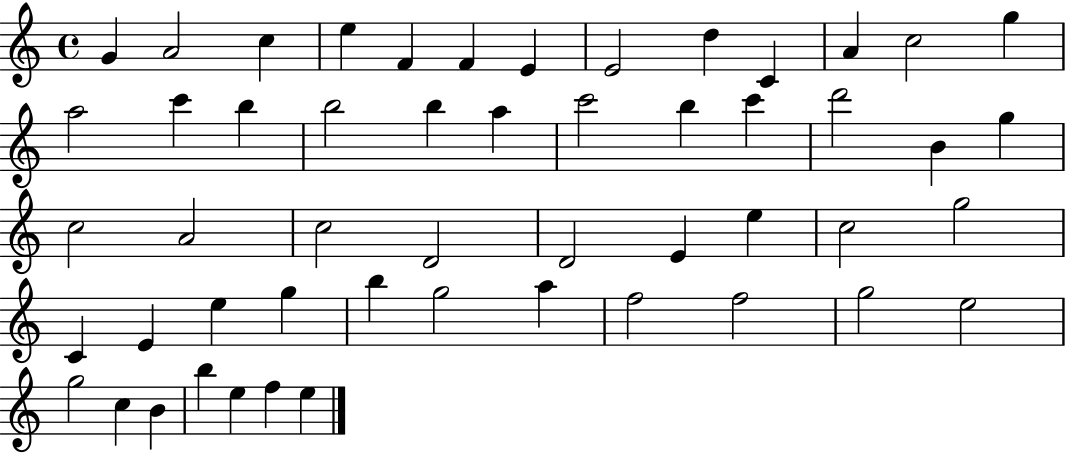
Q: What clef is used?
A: treble